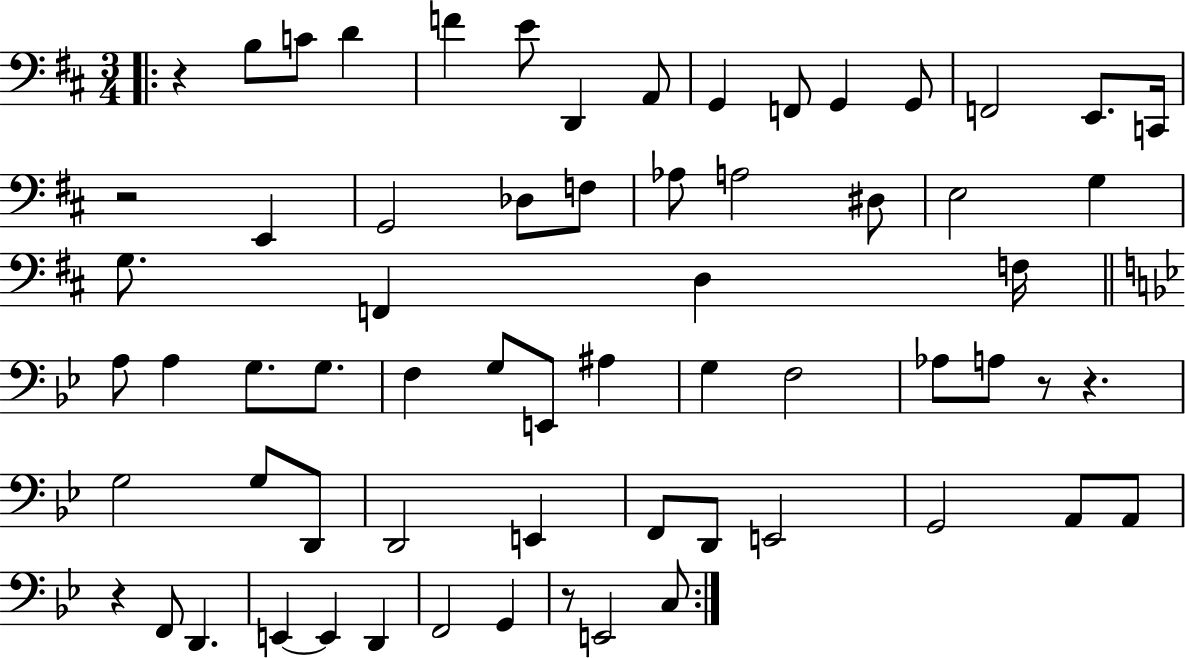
{
  \clef bass
  \numericTimeSignature
  \time 3/4
  \key d \major
  \repeat volta 2 { \bar ".|:" r4 b8 c'8 d'4 | f'4 e'8 d,4 a,8 | g,4 f,8 g,4 g,8 | f,2 e,8. c,16 | \break r2 e,4 | g,2 des8 f8 | aes8 a2 dis8 | e2 g4 | \break g8. f,4 d4 f16 | \bar "||" \break \key bes \major a8 a4 g8. g8. | f4 g8 e,8 ais4 | g4 f2 | aes8 a8 r8 r4. | \break g2 g8 d,8 | d,2 e,4 | f,8 d,8 e,2 | g,2 a,8 a,8 | \break r4 f,8 d,4. | e,4~ e,4 d,4 | f,2 g,4 | r8 e,2 c8 | \break }
}